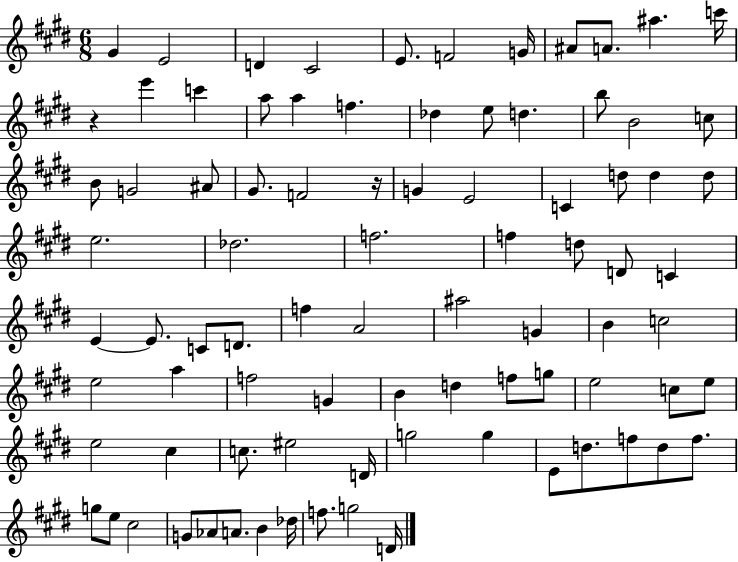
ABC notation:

X:1
T:
M:6/8
L:1/8
K:E
G2 E4 | =D2 C4 | E3/2 =F4 =G/2 | ^A =A3/2 ^a3 =c'/2 |
z2 e'2 =c'2 | a a2 =f3 | _d2 e =d3 | b B4 =c |
B =G4 ^A | G3/2 =F4 z/2 | =G2 E4 | =C2 =d =d2 =d |
e6 | _d6 | =f6 | =f2 =d =D =C2 |
E2- E3/2 =C =D3/2 | =f2 A4 | ^a4 =G2 | B2 =c4 |
e4 a2 | =f4 =G2 | B2 =d2 =f =g | e4 =c e |
e4 c2 | =c3/2 ^e4 =D/2 | =g4 =g2 | E =d3/2 =f =d =f3/2 |
=g e c4 | =G _A =A3/2 B2 _d/2 | =f3/2 =g4 =D/2 |]